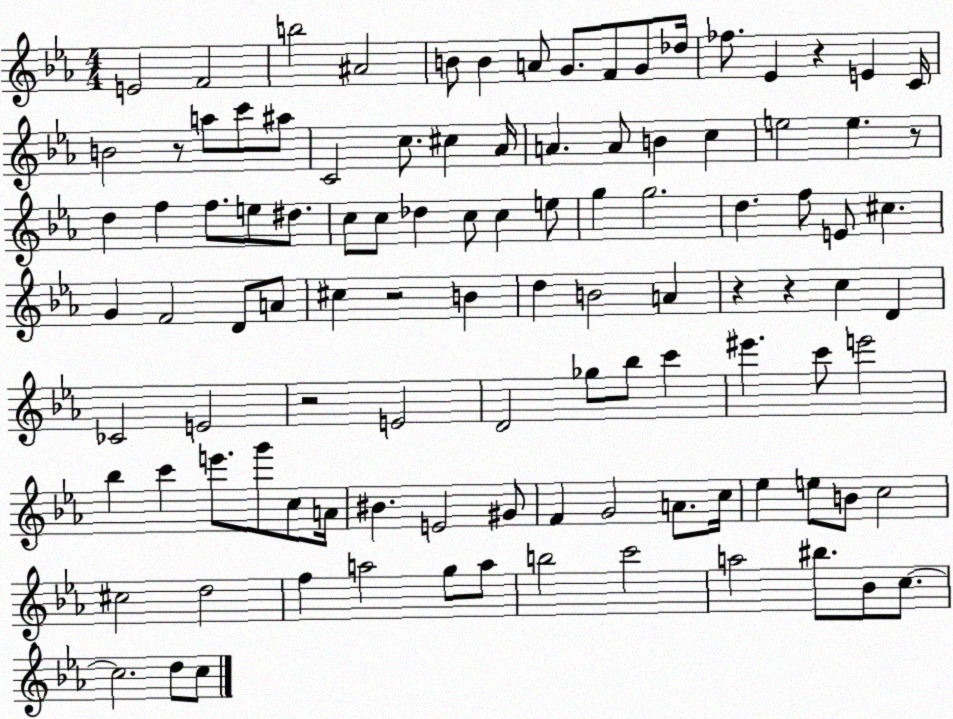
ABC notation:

X:1
T:
M:4/4
L:1/8
K:Eb
=E4 F4 | =b4 ^A4 | =B =B2 =A G3/2 F G _d/2 | _f3/2 E2 z2 =E2 C/2 |
=B4 z =a c' ^a | C4 c3/2 ^c2 A/2 | =A3 =A =B2 c2 | =e4 =e3 z |
d2 f2 f3/2 =e ^d3/2 | c c _d2 c c2 =e | g2 g6 | d3 f =E ^c3 |
G2 F4 D =A | ^c2 z4 =B2 | d2 =B4 =A2 | z2 z2 c2 D2 |
_C4 =E4 | z4 =E4 | D4 _g b c'2 | ^e'3 c' =e'4 |
b2 c'2 =e'3/2 g' c =A/2 | ^B3 =E4 ^G | F2 G4 =A3/2 c/2 | e2 =e =B c4 |
^c4 d4 | f2 =a4 g =a | =b4 c'4 | =a4 ^b3/2 _B c3/2- |
c6 d c |]